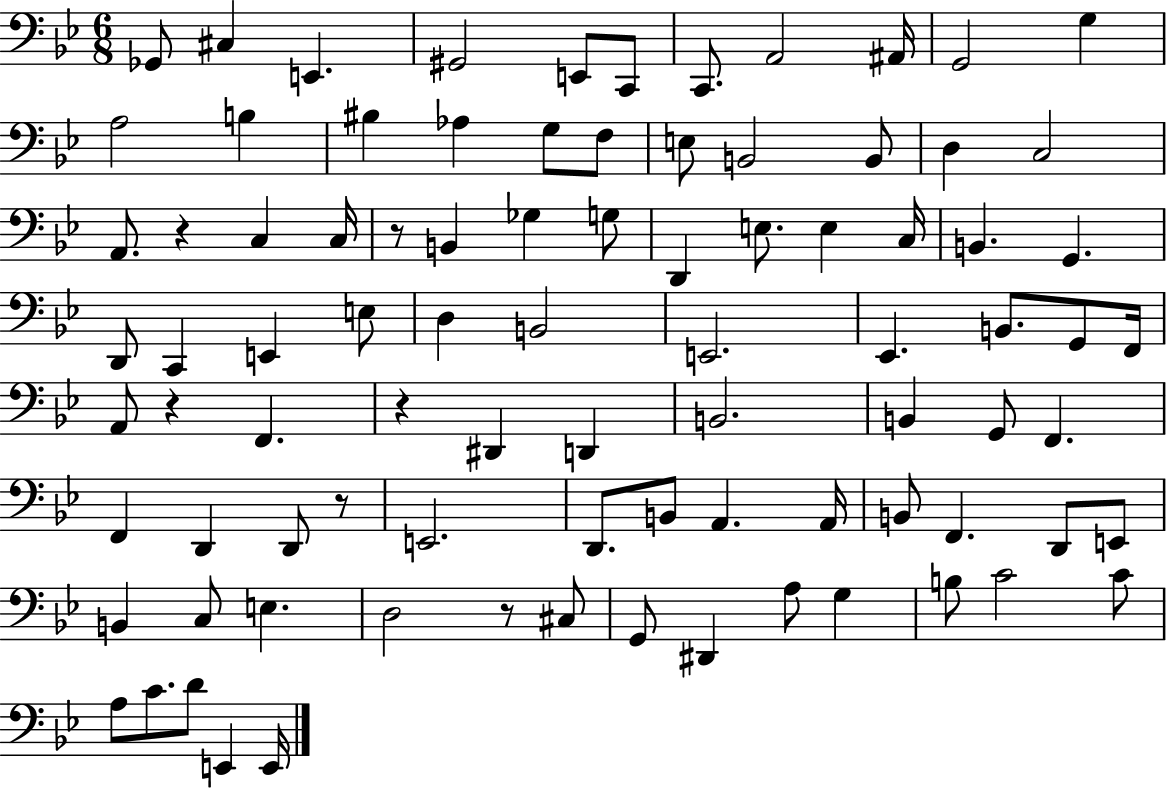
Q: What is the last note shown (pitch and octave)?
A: E2